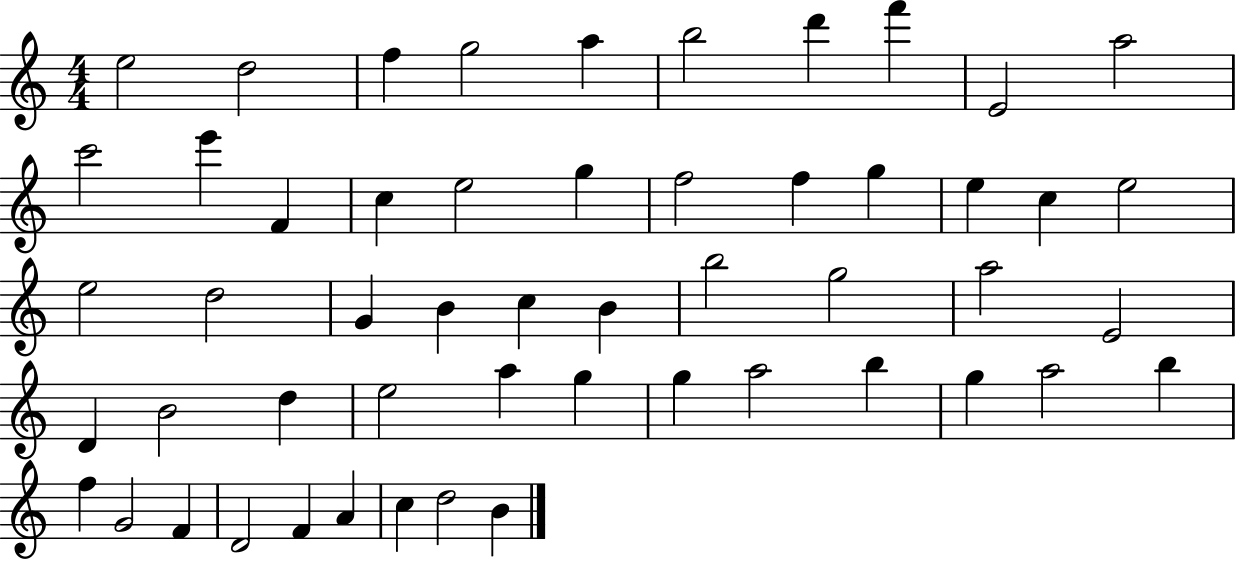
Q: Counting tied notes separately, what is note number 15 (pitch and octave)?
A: E5